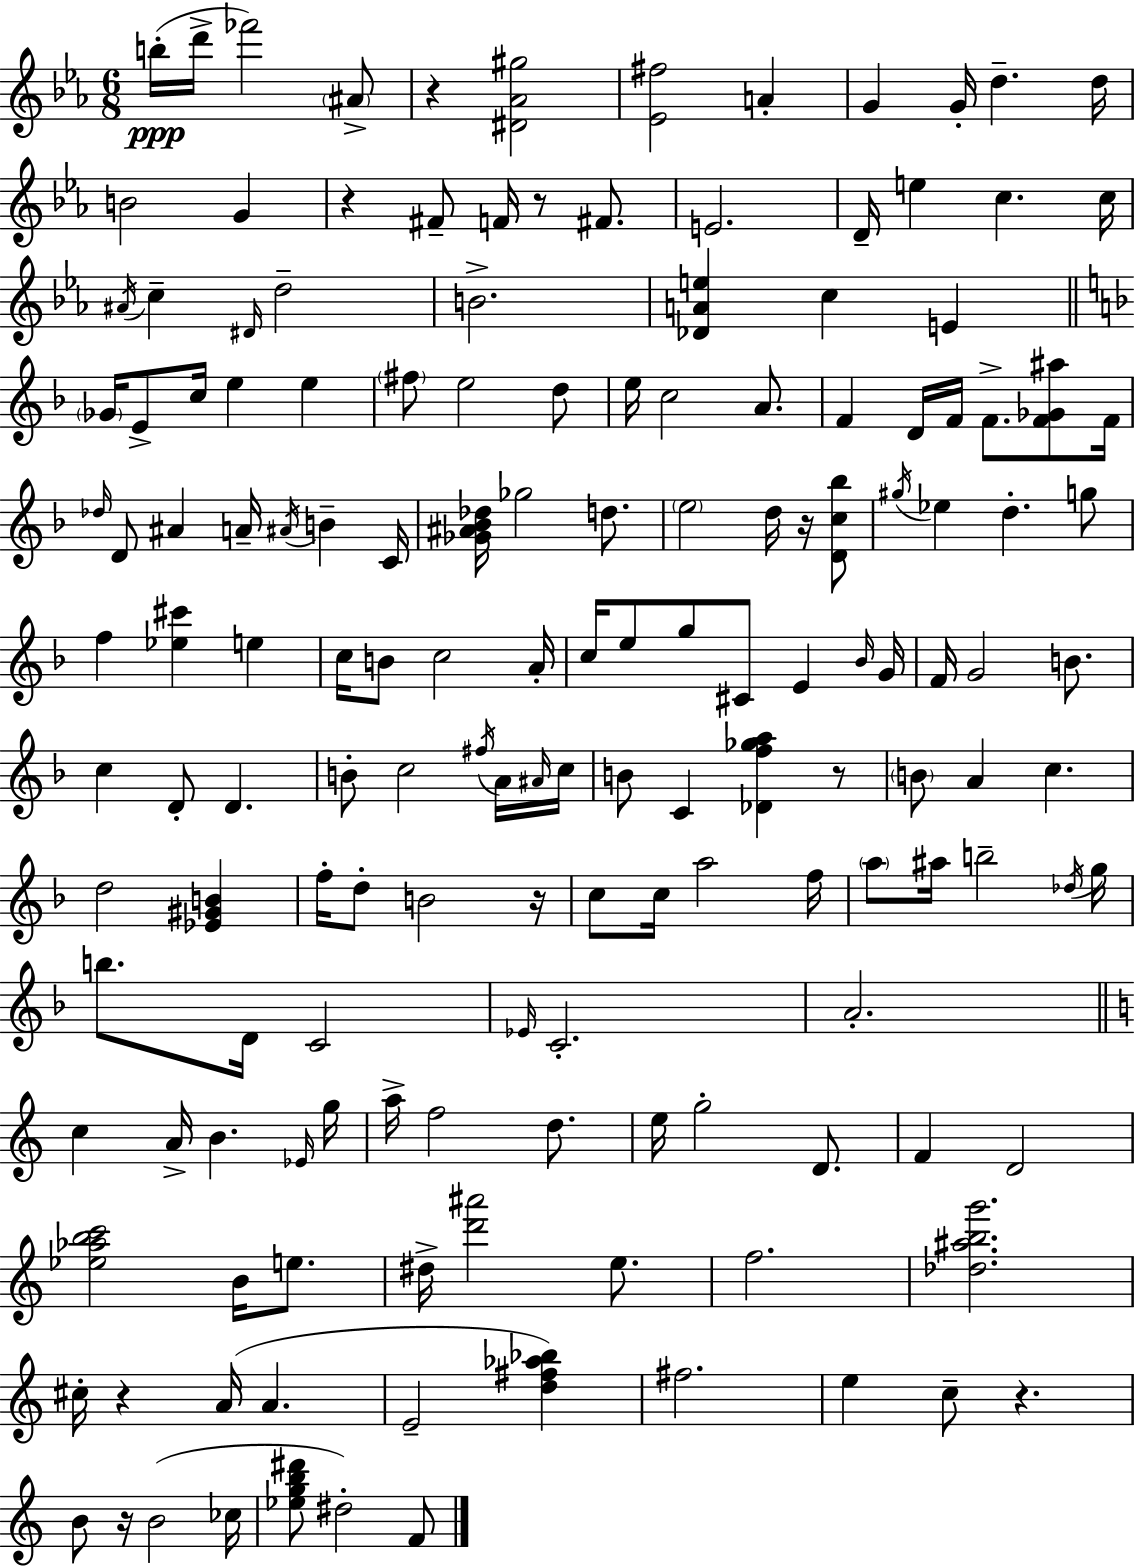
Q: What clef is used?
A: treble